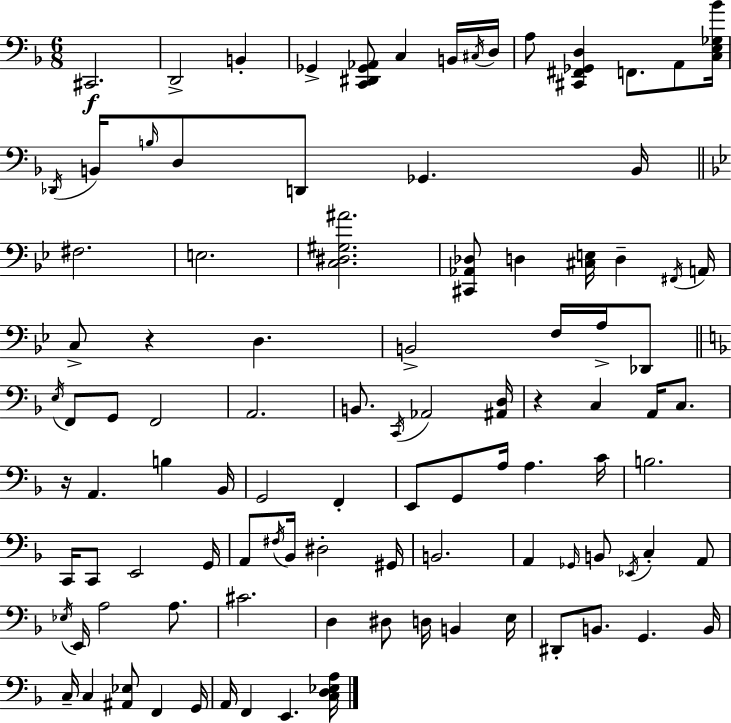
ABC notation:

X:1
T:
M:6/8
L:1/8
K:F clef=bass
!f!^C,,6 | !accent!D,,4 .=B,,2 | !accent!_G,,2 [C,,^D,,_G,,_A,,] C,2 =B,,/2 {/^C,/2} =D,/2 | A, [^C,,^F,,_G,,D,]2 =F,,3/2 A,, [=C,E,_G,B]/2 |
{/_D,,/2} =B,,/2 {=B,/2} =D, =D,, _G,,3 =B,,/2 ||
K:Bb clef=bass
^F,6 | =E,6 | [C,^D,^G,^A]6 | [^C,,_A,,_D,] =D,2 [^C,=E,]/2 !tenuto!=D,2 {/^F,,/2} =A,,/2 |
!accent!C, z2 D,3 | !accent!=B,,4 F,/2 !accent!A,/2 _D,, ||
K:Dm clef=bass
{/E,/2} F,, G,, F,,4 | A,,6 | =B,,3/2 {/C,,/2} _A,,4 [^A,,D,]/2 | z2 C,2 A,,/2 C,3/2 |
z/2 A,,3 =B,2 _B,,/2 | G,,4 .F,,2 | E,, G,, A,/2 A,3 C/2 | =B,6 |
C,,/2 C,, E,,4 G,,/2 | A,, {/^F,/2} B,,/2 .^D,4 ^G,,/2 | =B,,6 | A,,2 {_G,,/2} =B,, {/_E,,/2} .C,2 A,, |
{/_E,/2} =E,,/2 A,4 A,3/2 | ^C6 | D,2 ^D, =D,/2 =B,,2 E,/2 | .^D,, =B,,3/2 G,,3 =B,,/2 |
!tenuto!C,/2 C,2 [^A,,_E,] F,,2 G,,/2 | A,,/2 F,,2 E,,3 [C,D,_E,A,]/2 |]